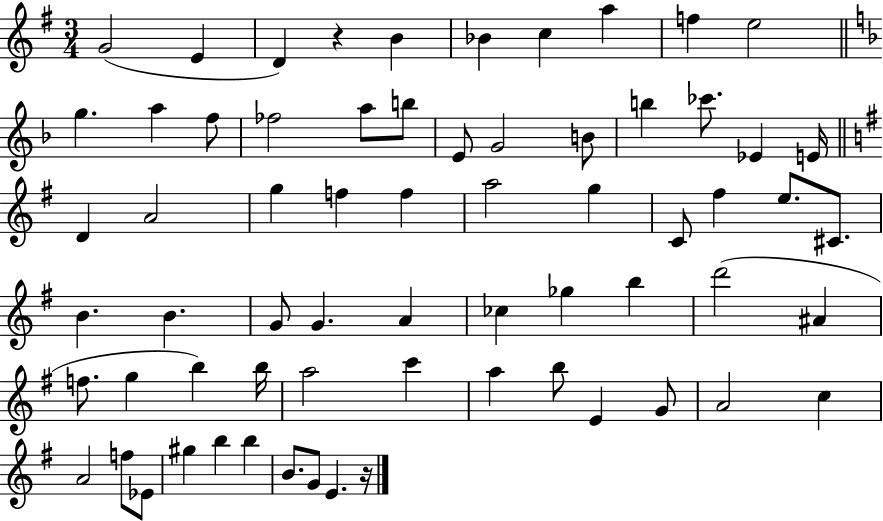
{
  \clef treble
  \numericTimeSignature
  \time 3/4
  \key g \major
  g'2( e'4 | d'4) r4 b'4 | bes'4 c''4 a''4 | f''4 e''2 | \break \bar "||" \break \key f \major g''4. a''4 f''8 | fes''2 a''8 b''8 | e'8 g'2 b'8 | b''4 ces'''8. ees'4 e'16 | \break \bar "||" \break \key g \major d'4 a'2 | g''4 f''4 f''4 | a''2 g''4 | c'8 fis''4 e''8. cis'8. | \break b'4. b'4. | g'8 g'4. a'4 | ces''4 ges''4 b''4 | d'''2( ais'4 | \break f''8. g''4 b''4) b''16 | a''2 c'''4 | a''4 b''8 e'4 g'8 | a'2 c''4 | \break a'2 f''8 ees'8 | gis''4 b''4 b''4 | b'8. g'8 e'4. r16 | \bar "|."
}